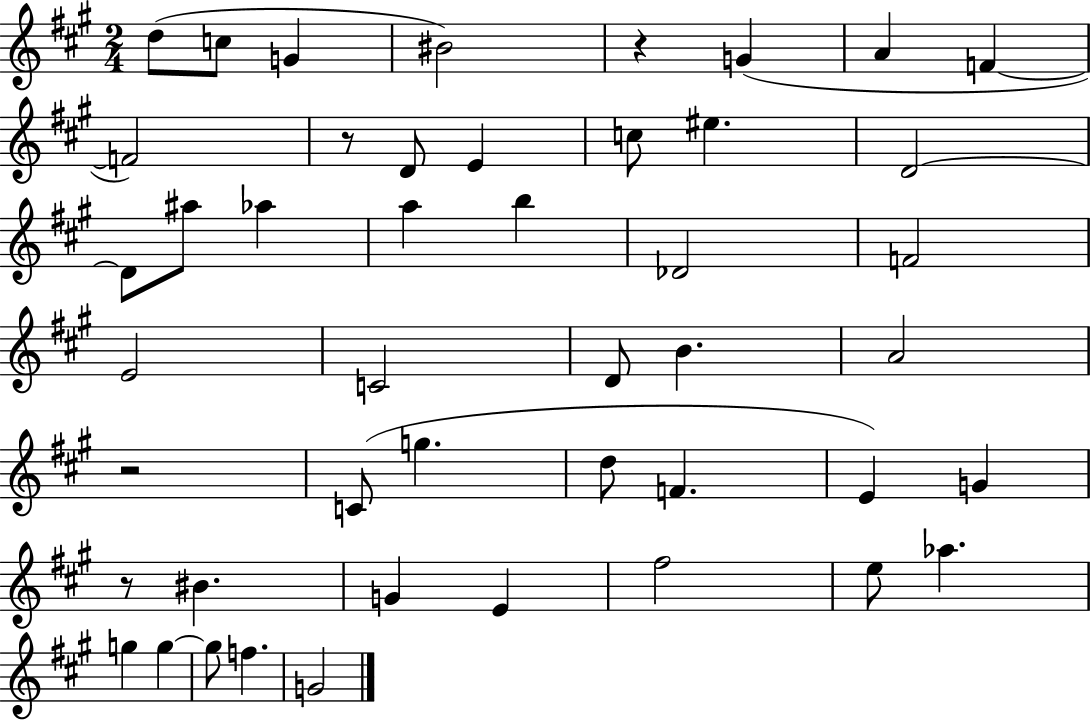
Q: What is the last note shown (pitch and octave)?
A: G4